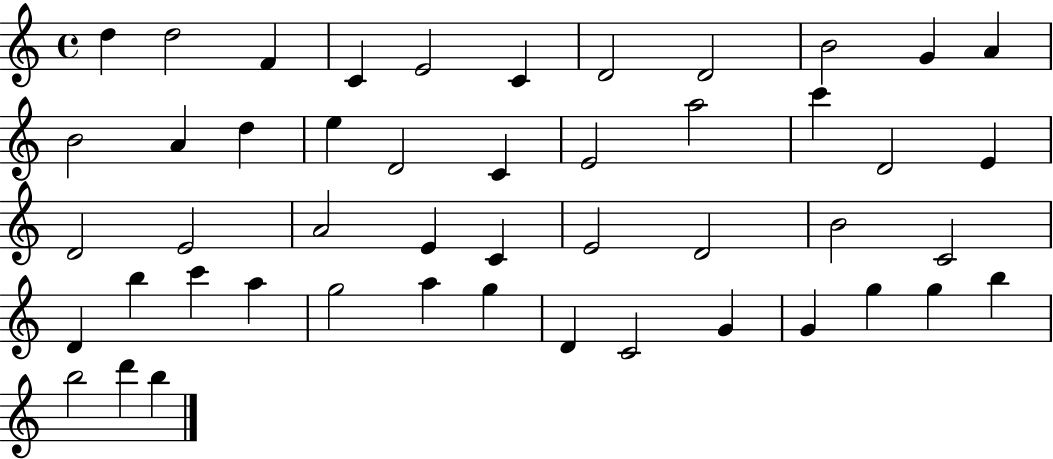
D5/q D5/h F4/q C4/q E4/h C4/q D4/h D4/h B4/h G4/q A4/q B4/h A4/q D5/q E5/q D4/h C4/q E4/h A5/h C6/q D4/h E4/q D4/h E4/h A4/h E4/q C4/q E4/h D4/h B4/h C4/h D4/q B5/q C6/q A5/q G5/h A5/q G5/q D4/q C4/h G4/q G4/q G5/q G5/q B5/q B5/h D6/q B5/q